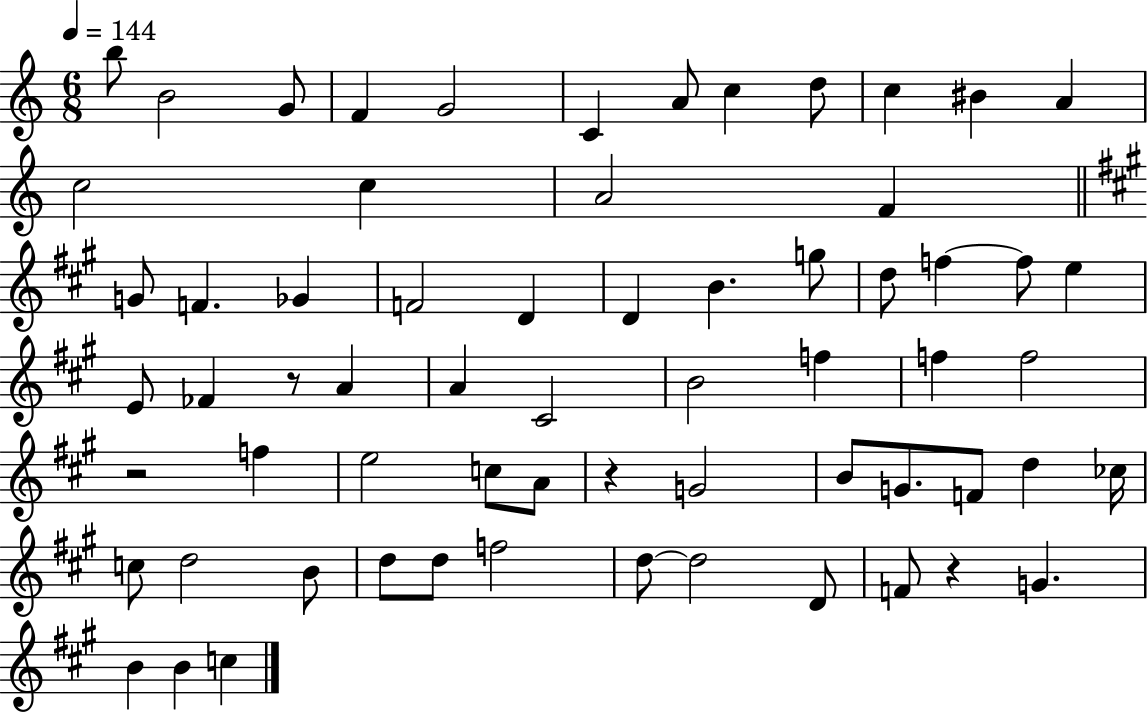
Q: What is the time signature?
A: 6/8